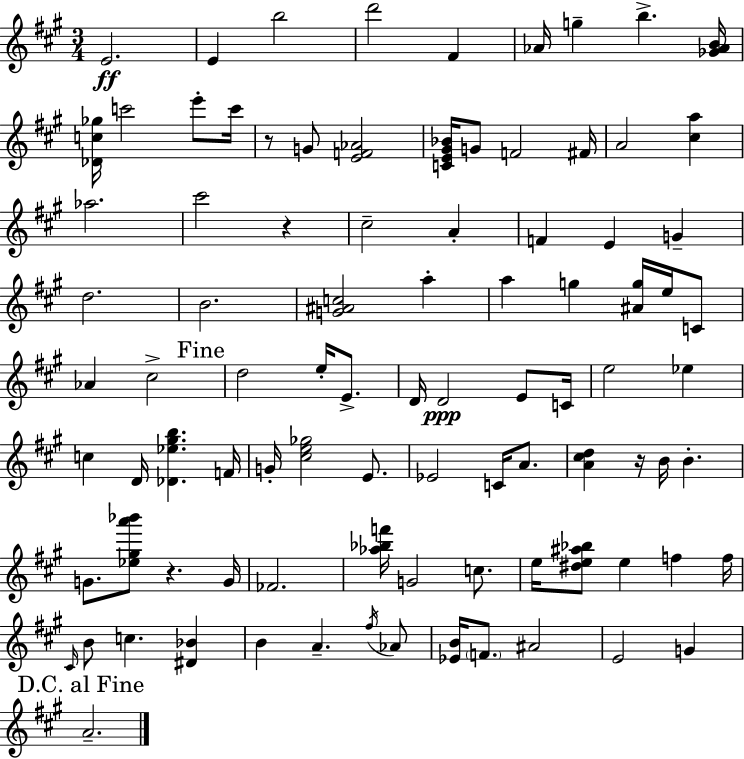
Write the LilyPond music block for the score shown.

{
  \clef treble
  \numericTimeSignature
  \time 3/4
  \key a \major
  e'2.\ff | e'4 b''2 | d'''2 fis'4 | aes'16 g''4-- b''4.-> <ges' aes' b'>16 | \break <des' c'' ges''>16 c'''2 e'''8-. c'''16 | r8 g'8 <e' f' aes'>2 | <c' e' gis' bes'>16 g'8 f'2 fis'16 | a'2 <cis'' a''>4 | \break aes''2. | cis'''2 r4 | cis''2-- a'4-. | f'4 e'4 g'4-- | \break d''2. | b'2. | <g' ais' c''>2 a''4-. | a''4 g''4 <ais' g''>16 e''16 c'8 | \break aes'4 cis''2-> | \once \override Score.RehearsalMark.break-visibility = #begin-of-line-invisible \once \override Score.RehearsalMark.self-alignment-X = #RIGHT \mark "Fine" d''2 e''16-. e'8.-> | d'16 d'2\ppp e'8 c'16 | e''2 ees''4 | \break c''4 d'16 <des' ees'' gis'' b''>4. f'16 | g'16-. <cis'' e'' ges''>2 e'8. | ees'2 c'16 a'8. | <a' cis'' d''>4 r16 b'16 b'4.-. | \break g'8. <ees'' gis'' a''' bes'''>8 r4. g'16 | fes'2. | <aes'' bes'' f'''>16 g'2 c''8. | e''16 <dis'' e'' ais'' bes''>8 e''4 f''4 f''16 | \break \grace { cis'16 } b'8 c''4. <dis' bes'>4 | b'4 a'4.-- \acciaccatura { fis''16 } aes'8 | <ees' b'>16 \parenthesize f'8. ais'2 | e'2 g'4 | \break a'2.-- | \once \override Score.RehearsalMark.break-visibility = #begin-of-line-invisible \once \override Score.RehearsalMark.self-alignment-X = #RIGHT \mark "D.C. al Fine" \bar "|."
}